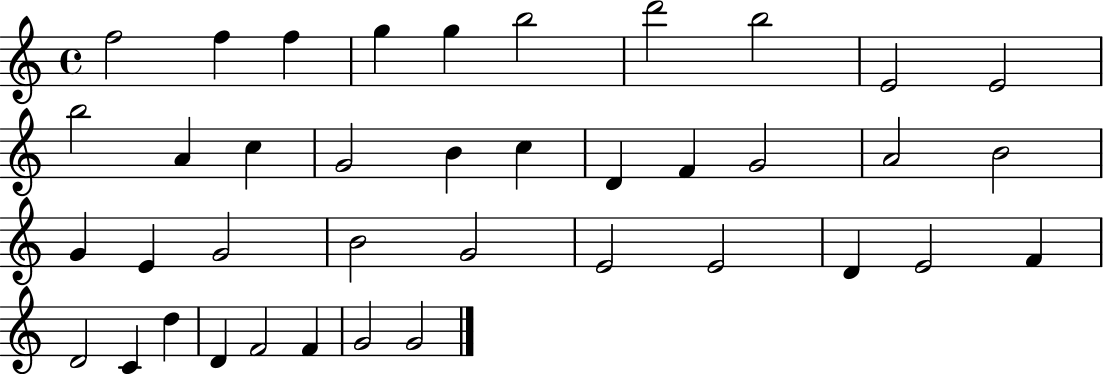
F5/h F5/q F5/q G5/q G5/q B5/h D6/h B5/h E4/h E4/h B5/h A4/q C5/q G4/h B4/q C5/q D4/q F4/q G4/h A4/h B4/h G4/q E4/q G4/h B4/h G4/h E4/h E4/h D4/q E4/h F4/q D4/h C4/q D5/q D4/q F4/h F4/q G4/h G4/h